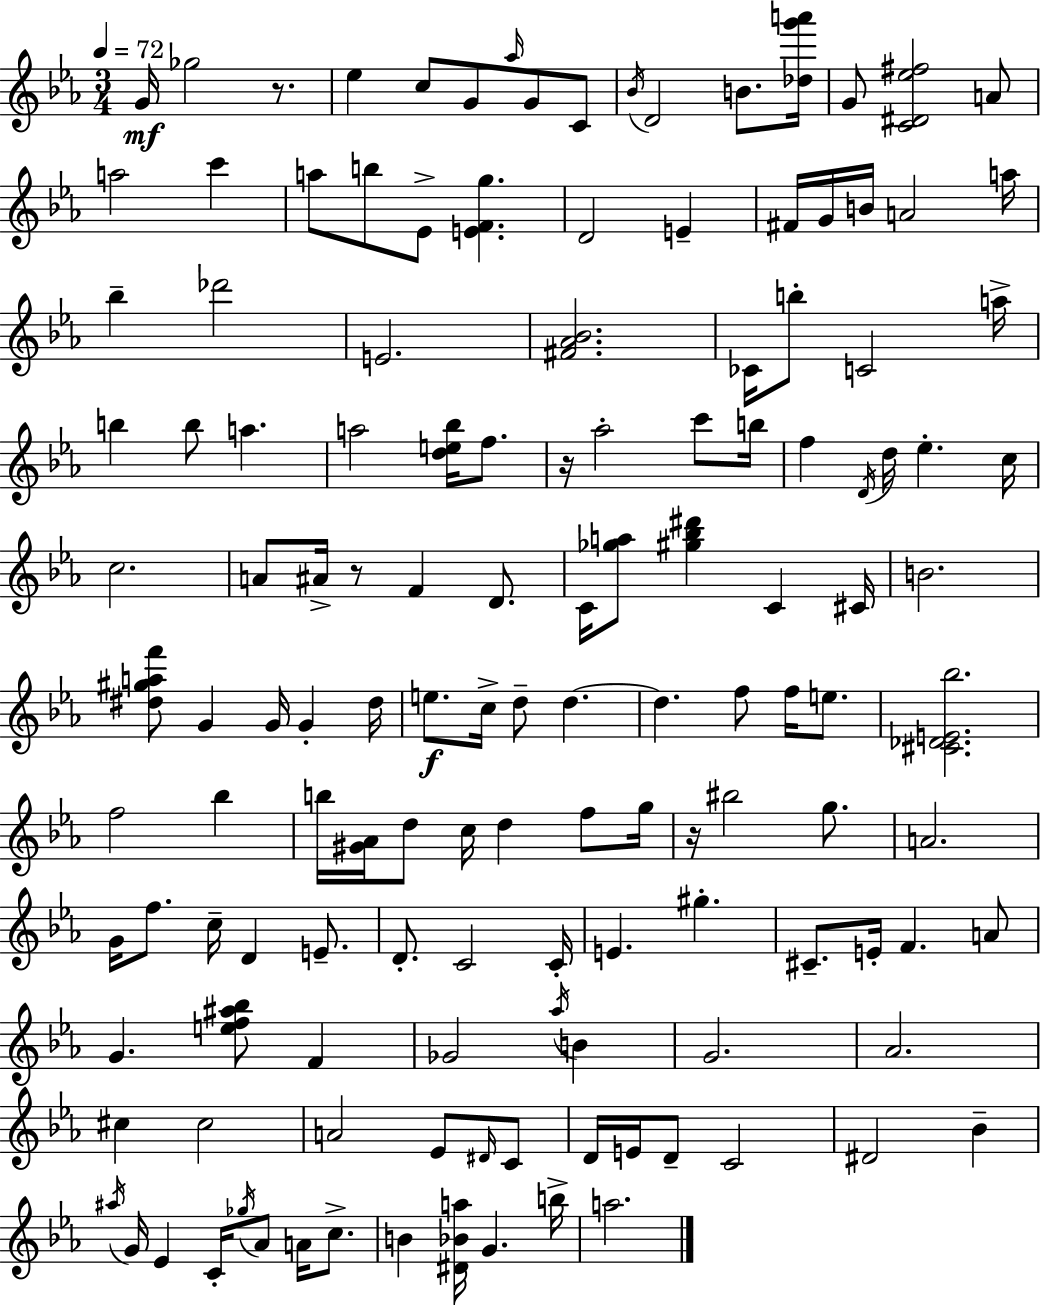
G4/s Gb5/h R/e. Eb5/q C5/e G4/e {Ab5/s} G4/e C4/e {Bb4/s} D4/h B4/e. [Db5,G6,A6]/s G4/e [C4,D#4,Eb5,F#5]/h A4/e A5/h C6/q A5/e B5/e Eb4/e [E4,F4,G5]/q. D4/h E4/q F#4/s G4/s B4/s A4/h A5/s Bb5/q Db6/h E4/h. [F#4,Ab4,Bb4]/h. Cb4/s B5/e C4/h A5/s B5/q B5/e A5/q. A5/h [D5,E5,Bb5]/s F5/e. R/s Ab5/h C6/e B5/s F5/q {D4/s} D5/s Eb5/q. C5/s C5/h. A4/e A#4/s R/e F4/q D4/e. C4/s [Gb5,A5]/e [G#5,Bb5,D#6]/q C4/q C#4/s B4/h. [D#5,G#5,A5,F6]/e G4/q G4/s G4/q D#5/s E5/e. C5/s D5/e D5/q. D5/q. F5/e F5/s E5/e. [C#4,Db4,E4,Bb5]/h. F5/h Bb5/q B5/s [G#4,Ab4]/s D5/e C5/s D5/q F5/e G5/s R/s B#5/h G5/e. A4/h. G4/s F5/e. C5/s D4/q E4/e. D4/e. C4/h C4/s E4/q. G#5/q. C#4/e. E4/s F4/q. A4/e G4/q. [E5,F5,A#5,Bb5]/e F4/q Gb4/h {Ab5/s} B4/q G4/h. Ab4/h. C#5/q C#5/h A4/h Eb4/e {D#4/s} C4/e D4/s E4/s D4/e C4/h D#4/h Bb4/q {A#5/s} G4/s Eb4/q C4/s {Gb5/s} Ab4/e A4/s C5/e. B4/q [D#4,Bb4,A5]/s G4/q. B5/s A5/h.